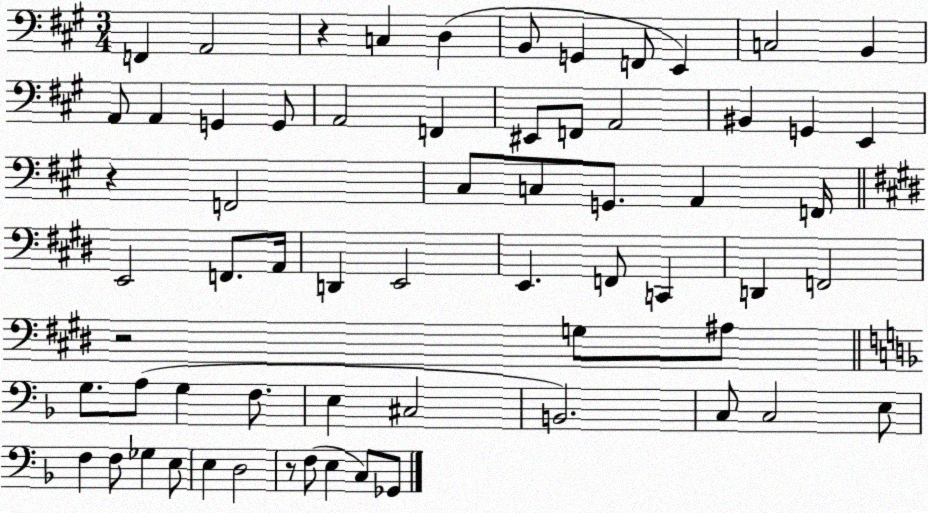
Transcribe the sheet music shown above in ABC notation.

X:1
T:
M:3/4
L:1/8
K:A clef=bass
=F,,2 A,,4 | z2 =C,2 (D,2 | B,, =G,,2 =F,, E,,2) | =C,4 B,,2 |
A,, A,,2 =G,,2 =G,, | A,,4 =F,,2 | ^E,, =F,, A,,4 | ^B,,2 =G,,2 E,,2 |
z2 =F,,4 | C, =C, =G,,3/2 A,,2 =F,,/2 ||
K:E clef=bass
E,,4 =F,,3/2 A,,/2 | =D,,2 E,,4 | E,,3 =F,, =C,,2 | =D,,2 =F,,4 |
z4 =G, ^A, ||
K:F clef=bass
G,3/2 (A, G,2 F,3/2 | E,2 ^C,4 | =B,,6) | C, C,4 E, |
F,2 F, _G,2 E, | E,2 D,4 | z (F, E,2 C,) _G,, |]